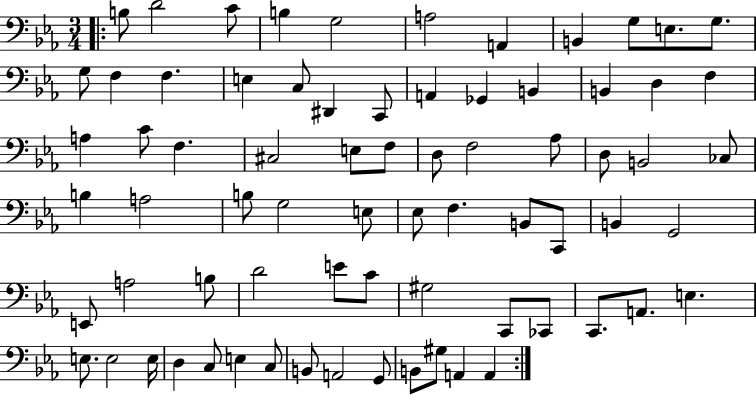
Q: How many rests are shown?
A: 0